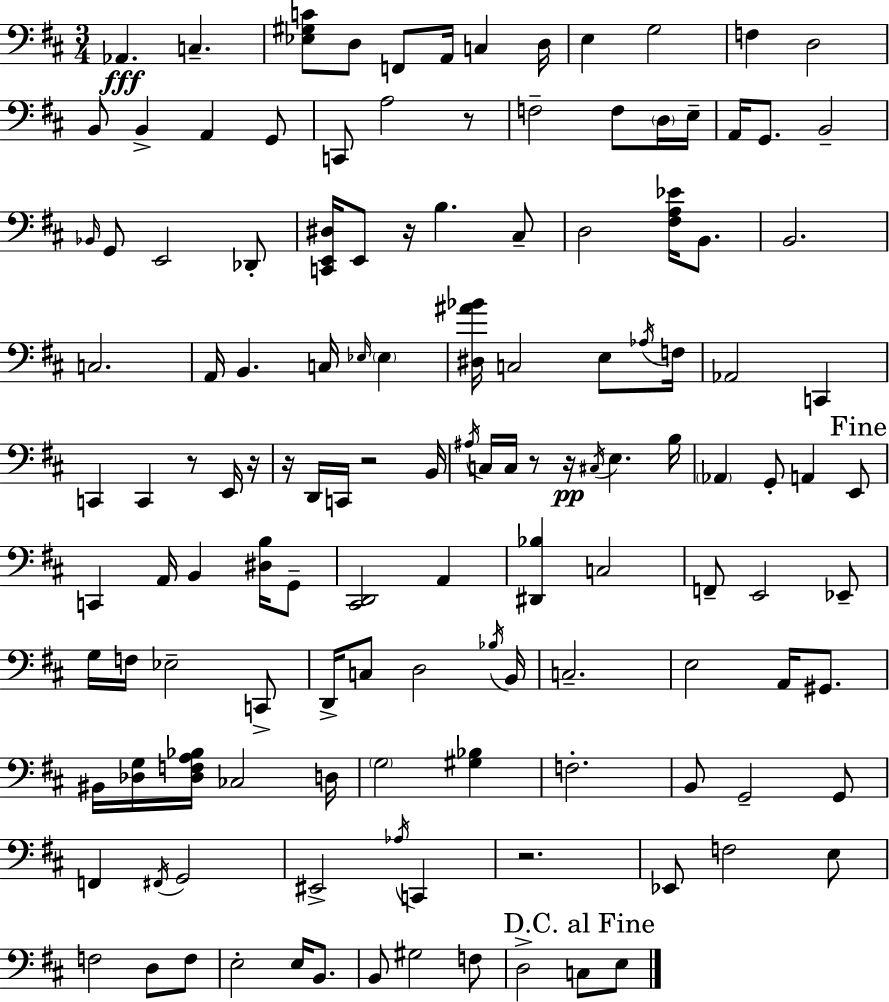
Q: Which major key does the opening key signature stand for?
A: D major